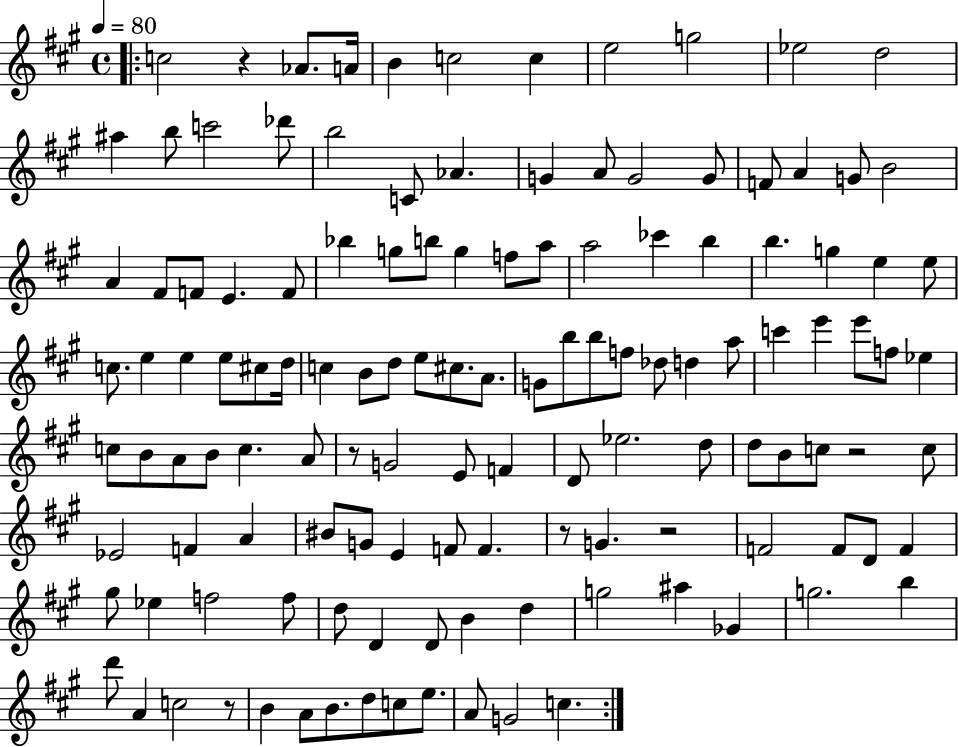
X:1
T:
M:C
L:1/8
Q:1/4=80
K:A
|: =c4 z2 _A3/2 =A/2 | B2 =c4 =c2 | e4 =g4 | _e4 d4 |
^a2 b =c'4 _d' | b4 =C _A3 | =G2 A =G4 =G | =F A2 =G B4 |
A2 F =F E3 =F | _b2 =g =b =g2 =f a | a4 _c'2 b2 | b3 =g2 e2 e |
=c3/2 e2 e2 e ^c d/2 | =c2 B d e ^c3/2 A3/2 | =G b b =f _d =d2 a | =c'2 e'2 e' =f _e2 |
=c B A B =c3 A | z =G4 E =F2 | D _e6 d | d B =c z4 =c |
_E4 =F2 A2 | ^B =G E2 =F =F3 | z =G3 z4 | =F4 =F D =F2 |
g _e2 =f4 =f | d D2 D B2 d2 | =g4 ^a2 _G2 | =g6 b2 |
d' A2 =c4 z | B2 A B3/2 d =c e3/2 | A =G4 =c3 :|